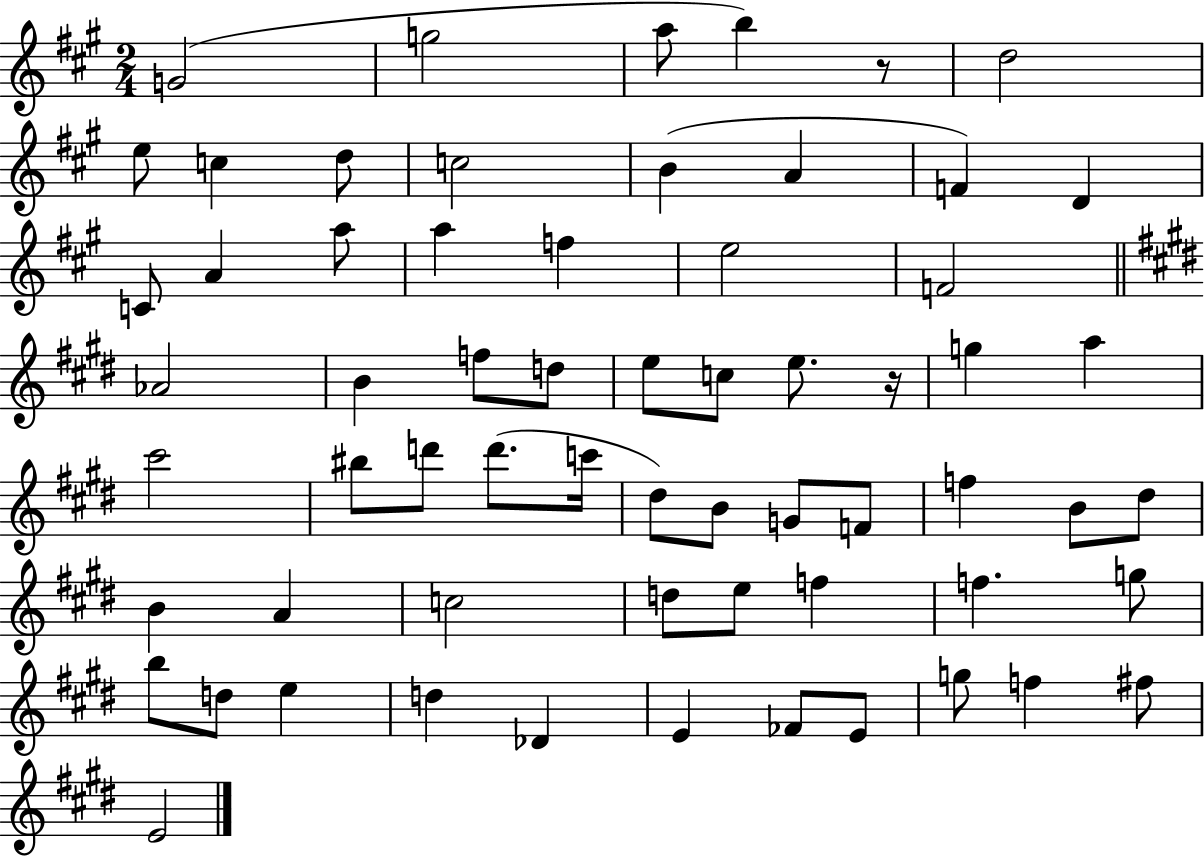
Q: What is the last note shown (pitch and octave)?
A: E4